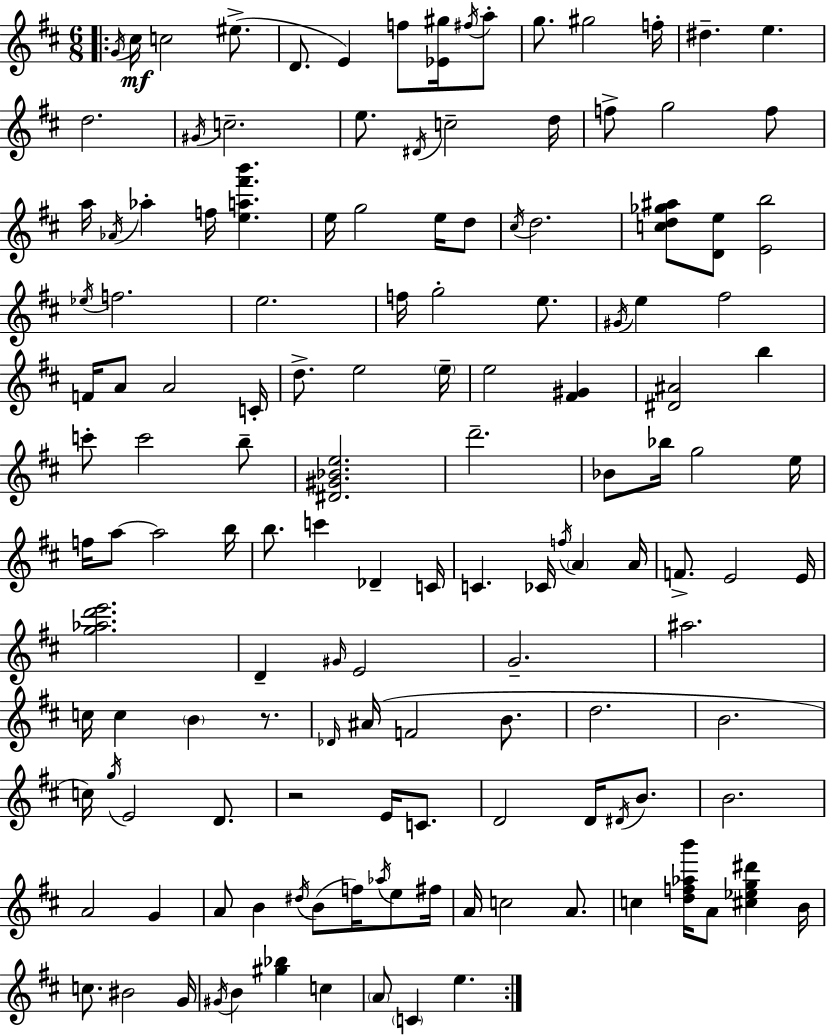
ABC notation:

X:1
T:
M:6/8
L:1/8
K:D
|: {/G/2} !mf!c/2 =c4 (!accent!^e3/2 | D3/2 E2) =f [_E^g]/2 {/^f/2} .a | g3/2 ^g4 .=f/2 | !tenuto!^d3 e3 |
d6 | {/^G/2} !tenuto!=c6 | e3/2 {/^D/2} !tenuto!=c4 =d/2 | !accent!=f g4 =f |
a/2 {/_A/2} ._a2 =f/2 [e=a^f'b']3 | e/2 g4 e/2 d | {/c/2} d6 | [=cd_g^a] [De] [Eb]4 |
{/_e/2} =f6 | e6 | =f/2 .g4 e3/2 | {/^G/2} e2 f4 |
=F/2 A A4 .=C/2 | !accent!d3/2 e4 !tenuto!e/2 | e4 [F^G]2 | [^D^A]4 b2 |
.=c' =c'4 !tenuto!b | [^D^G_Be]6 | !tenuto!d'6 | _B _b/2 g4 e/2 |
=f/2 a- a4 b/2 | b3/2 =c'2 !tenuto!_D2 =C/2 | =C3 _C/2 {/=f/2} A2 A/2 | !accent!=F3/2 E4 E/2 |
[g_ad'e']6 | !tenuto!D2 {^G/2} E4 | !tenuto!G6 | ^a6 |
=c/2 =c2 B2 z3/2 | {_D/2} (^A/2 =F4 B3/2 | d6 | B6 |
=c/2) {/g/2} E4 D3/2 | z4 E/2 =C3/2 | D4 D/2 {/^D/2} B3/2 | B6 |
A4 G2 | A B2 {/^d/2} (B =f/2) {/_a/2} e ^f/2 | A/2 =c4 A3/2 | =c2 [d=f_ab']/2 =A [^c_eg^d']2 B/2 |
=c3/2 ^B4 G/2 | {/^G/2} B2 [^g_b]2 =c2 | A =C2 e3 :|